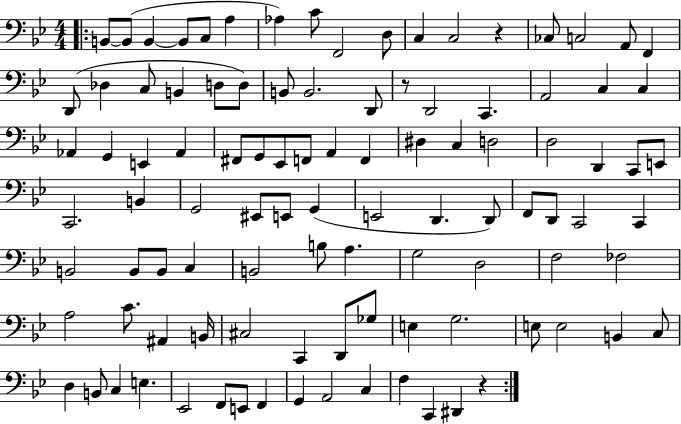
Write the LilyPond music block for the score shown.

{
  \clef bass
  \numericTimeSignature
  \time 4/4
  \key bes \major
  \repeat volta 2 { \bar ".|:" b,8~ b,8( b,4~ b,8 c8 a4 | aes4) c'8 f,2 d8 | c4 c2 r4 | ces8 c2 a,8 f,4 | \break d,8( des4 c8 b,4 d8 d8) | b,8 b,2. d,8 | r8 d,2 c,4. | a,2 c4 c4 | \break aes,4 g,4 e,4 aes,4 | fis,8 g,8 ees,8 f,8 a,4 f,4 | dis4 c4 d2 | d2 d,4 c,8 e,8 | \break c,2. b,4 | g,2 eis,8 e,8 g,4( | e,2 d,4. d,8) | f,8 d,8 c,2 c,4 | \break b,2 b,8 b,8 c4 | b,2 b8 a4. | g2 d2 | f2 fes2 | \break a2 c'8. ais,4 b,16 | cis2 c,4 d,8 ges8 | e4 g2. | e8 e2 b,4 c8 | \break d4 b,8 c4 e4. | ees,2 f,8 e,8 f,4 | g,4 a,2 c4 | f4 c,4 dis,4 r4 | \break }
}